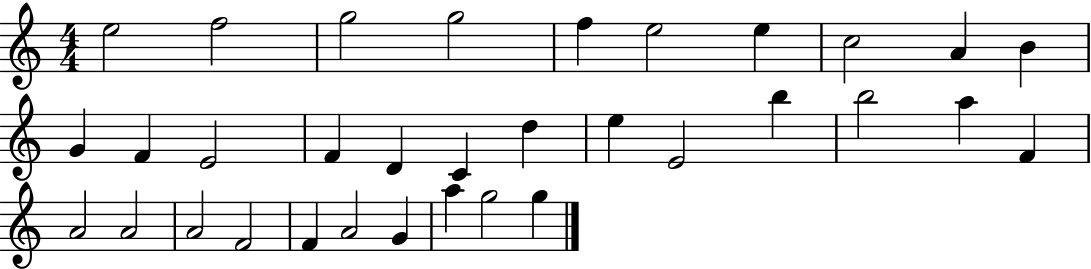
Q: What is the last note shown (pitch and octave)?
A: G5